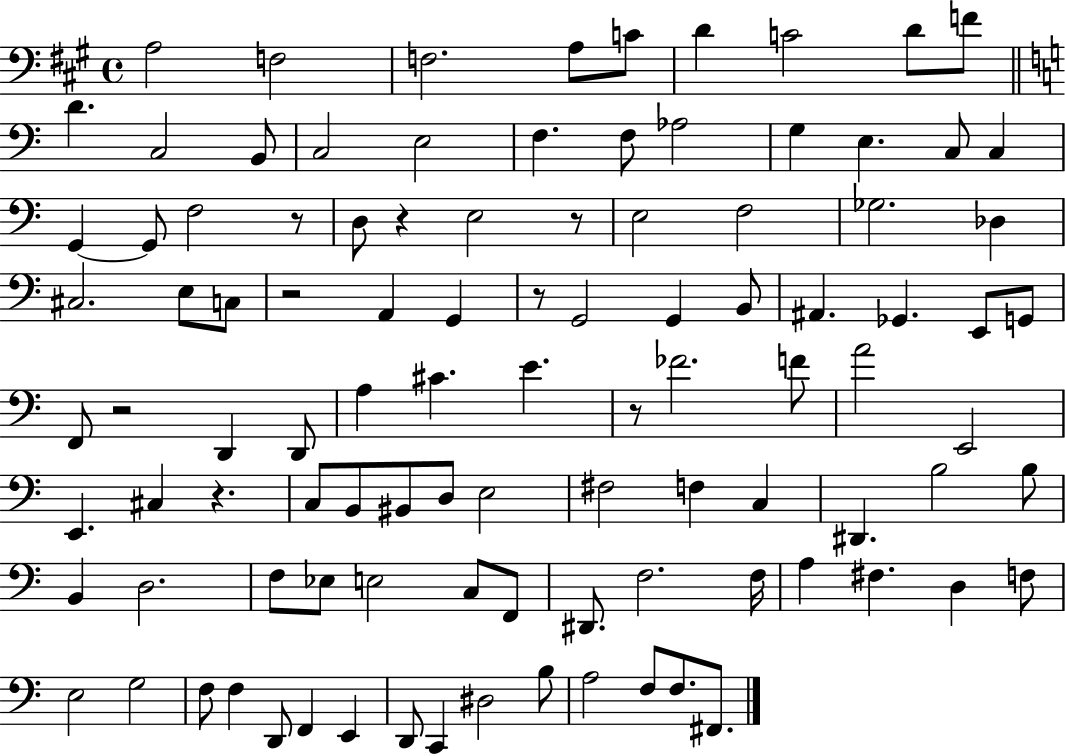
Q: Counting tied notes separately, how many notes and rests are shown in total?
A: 102